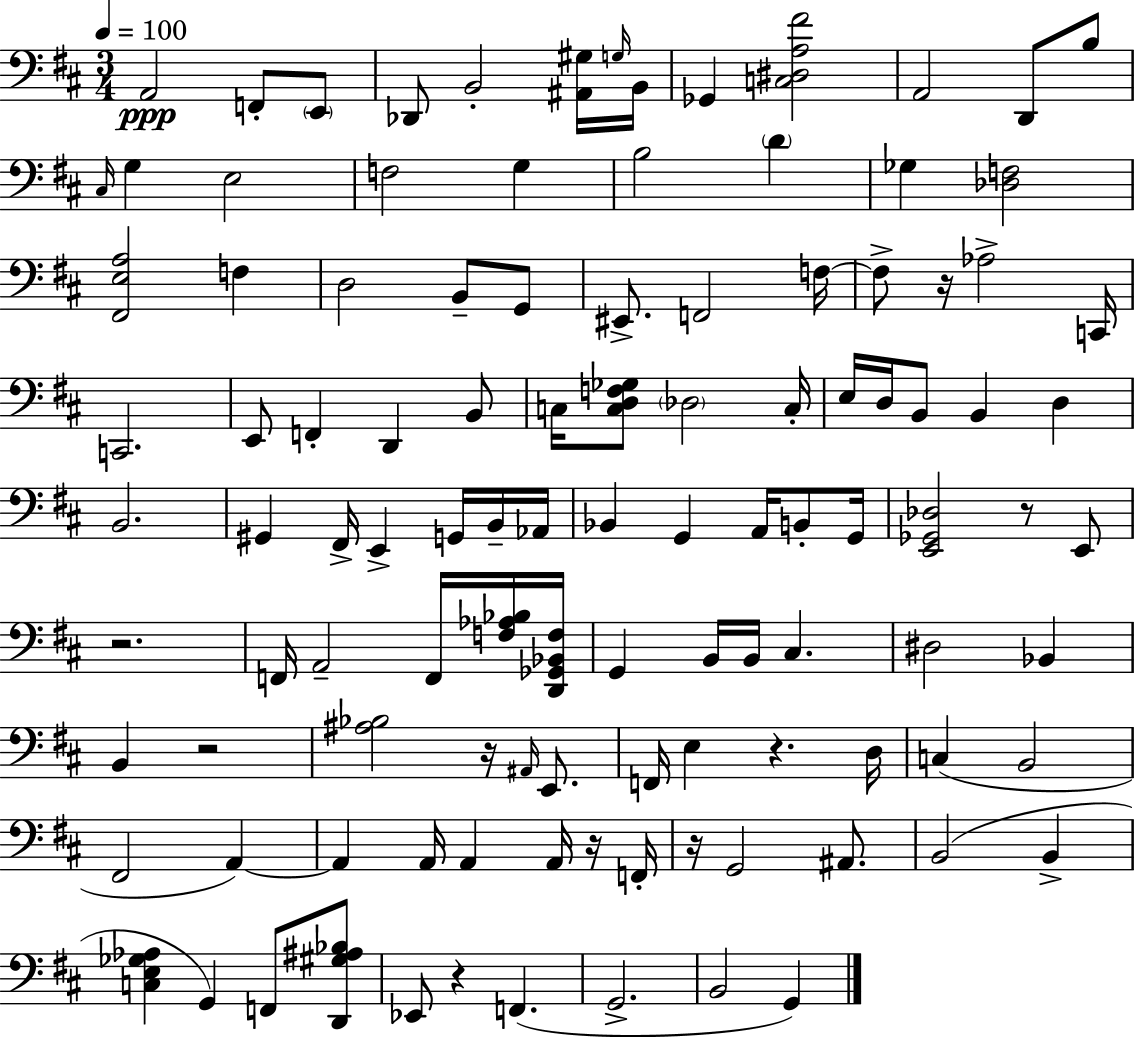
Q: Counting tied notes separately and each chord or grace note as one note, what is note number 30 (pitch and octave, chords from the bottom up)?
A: F3